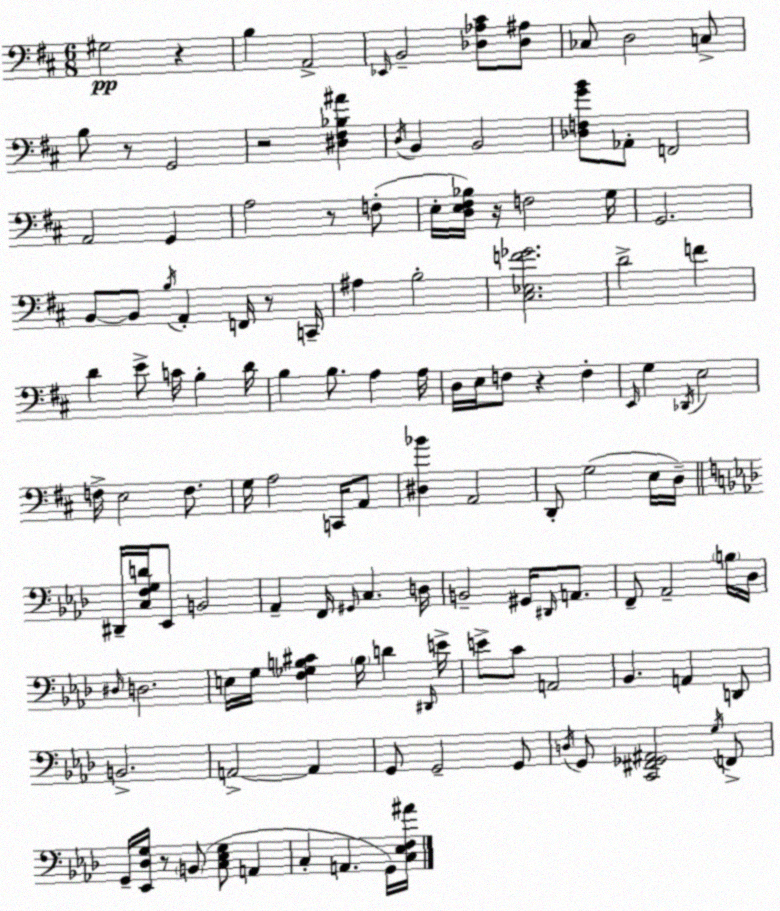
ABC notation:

X:1
T:
M:6/8
L:1/8
K:D clef=bass
!pp!^G,4 z2 | B,2 !accent!A,,4 | {_E,,/2} !tenuto!B,,4 [_D,_A,C] [_D,^A,] | _C, D,4 !accent!=C, |
B, z G,,4 | z4 [^D,F,_B,^A]2 | {/D,/2} B,,2 B,,4 | [_D,=F,GB] ._A,, =F,,4 |
A,,4 G,,2 | A,4 z (.=F, | .E,/2 [D,E,F,_B,]/2) z/2 =F,4 G,/2 | G,,6 |
B,,- B,, {/B,/2} .A,,2 =F,,/2 z !tenuto!=C,,/2 | ^A,2 .B,4 | [C,_E,=F_G]6 | !accent!D4 =F2 |
D2 !accent!E =C/2 .B,2 D/2 | B,2 B,3/2 A,2 A,/2 | D,/2 E,/2 =F, z2 .=F,2 | {E,,/2} G,2 {/_D,,/2} E,4 |
!accent!=F,/2 E,4 =F,3/2 | G,/2 A,4 =C,,/2 A,, | [^D,_B]2 A,,4 | .D,, (G,4 E,/2 !tenuto!D,/2) ||
K:Ab clef=bass
!tenuto!^D,,/2 [C,F,G,=D]/2 E,, =B,,4 | !tenuto!A,,2 F,,/2 {^G,,/2} C,3 =D,/2 | !tenuto!=B,,4 ^G,,/2 {^D,,/2} =A,,3/2 | !tenuto!F,, !tenuto!A,,4 =B,/2 D,/2 |
{^D,/2} =D,6 | =E,/2 G,/2 [F,_G,=B,^C]2 =B,/2 =D2 {^D,,/2} !accent!=E/2 | !accent!=E C =A,,4 | B,,3 =A,,2 =D,, |
!accent!=B,,6 | !accent!=A,,4- =A,,2 | G,, !tenuto!G,,4 G,, | {/=D,/2} G,, [C,,^F,,_G,,^A,,]4 {/=G,/2} !accent!=F,, |
!tenuto!G,,/2 [E,,D,G,]/2 z (=B,, [C,E,G,] =A,,2 | .C,2 =A,,3 G,,/2) [C,E,F,^A]/2 |]